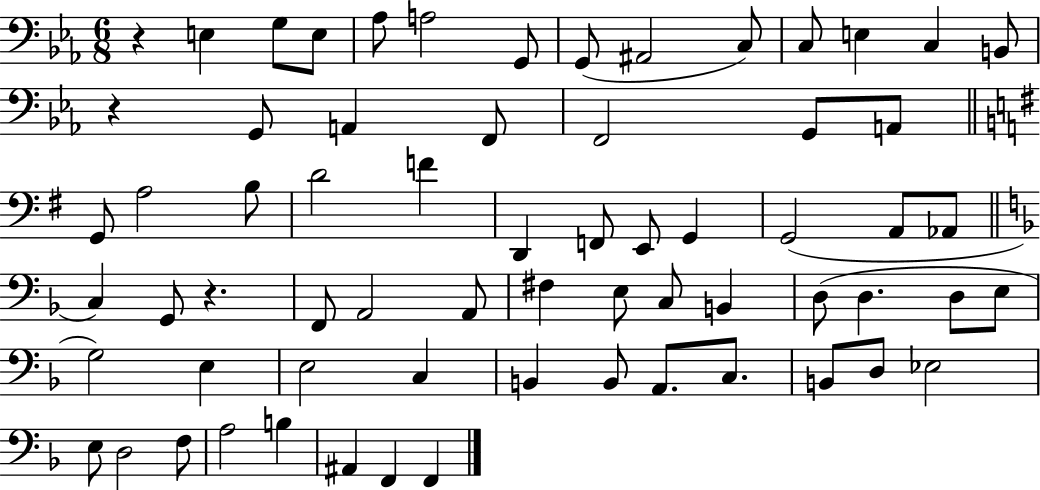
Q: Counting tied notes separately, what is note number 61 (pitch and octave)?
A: A#2